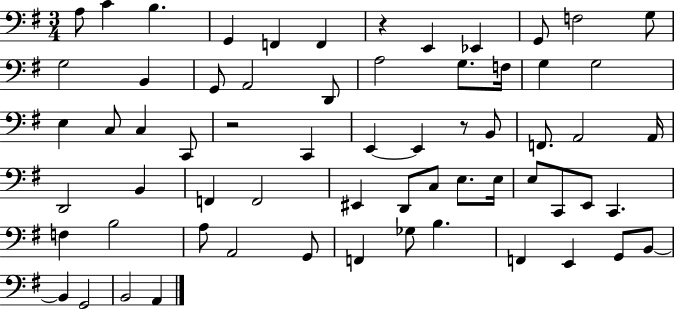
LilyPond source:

{
  \clef bass
  \numericTimeSignature
  \time 3/4
  \key g \major
  a8 c'4 b4. | g,4 f,4 f,4 | r4 e,4 ees,4 | g,8 f2 g8 | \break g2 b,4 | g,8 a,2 d,8 | a2 g8. f16 | g4 g2 | \break e4 c8 c4 c,8 | r2 c,4 | e,4~ e,4 r8 b,8 | f,8. a,2 a,16 | \break d,2 b,4 | f,4 f,2 | eis,4 d,8 c8 e8. e16 | e8 c,8 e,8 c,4. | \break f4 b2 | a8 a,2 g,8 | f,4 ges8 b4. | f,4 e,4 g,8 b,8~ | \break b,4 g,2 | b,2 a,4 | \bar "|."
}